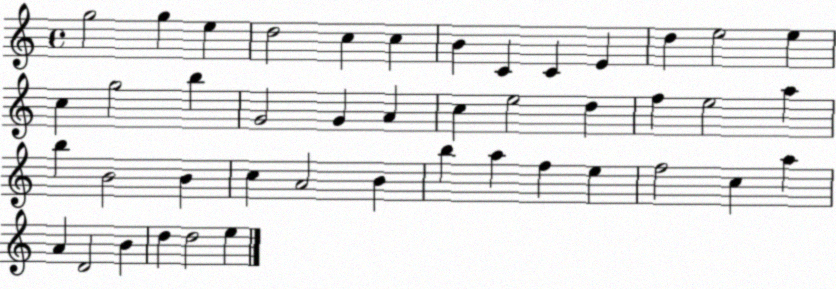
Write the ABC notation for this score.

X:1
T:
M:C
L:1/8
K:C
g4 g2 e2 | d4 c2 c2 | B2 C2 C2 E2 | d2 e4 e2 |
c2 g4 b2 | G4 G2 A2 | c2 e4 d2 | f2 e4 a2 |
b2 B4 B2 | c2 A4 B2 | b2 a2 f2 e2 | f4 c2 a2 |
A2 D4 B2 | d2 d4 e2 |]